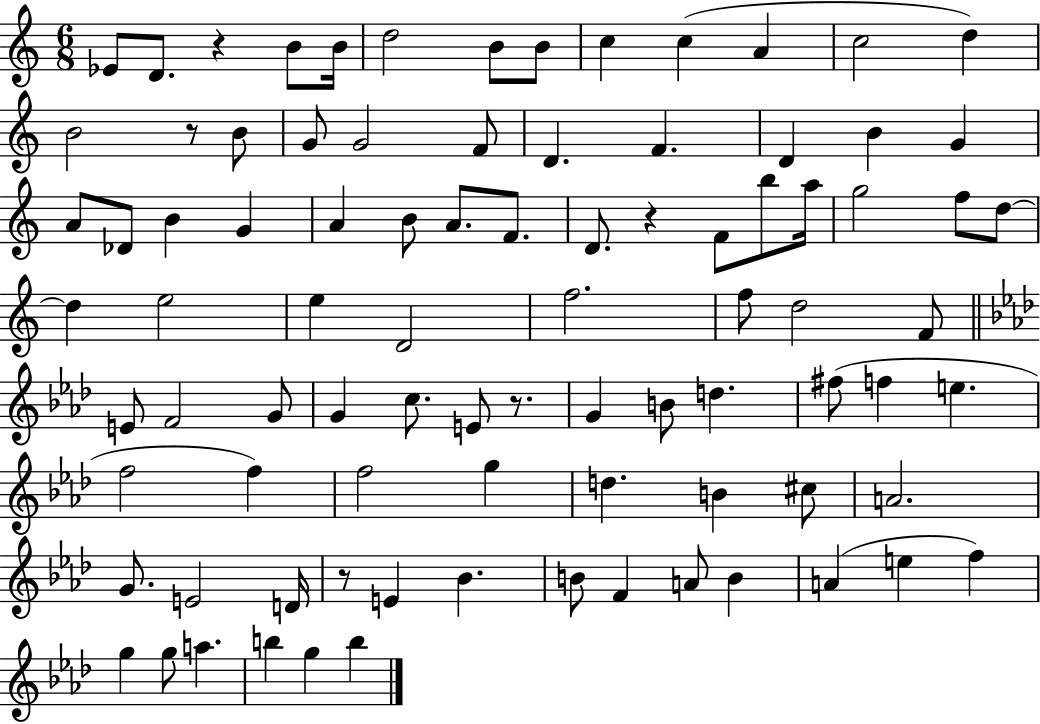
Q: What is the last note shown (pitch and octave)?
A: B5